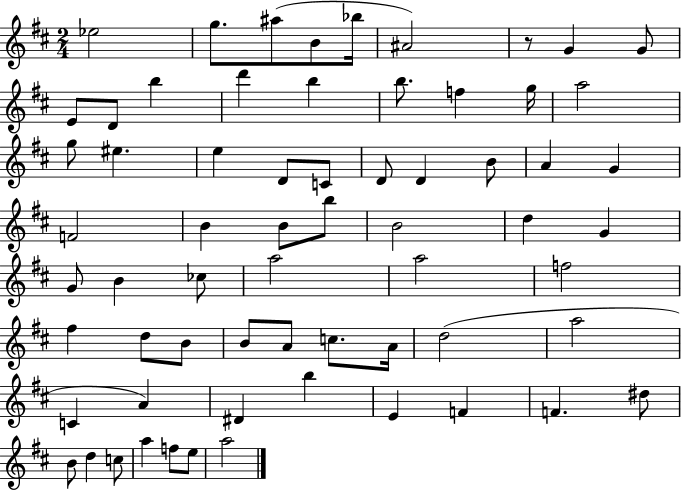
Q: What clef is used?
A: treble